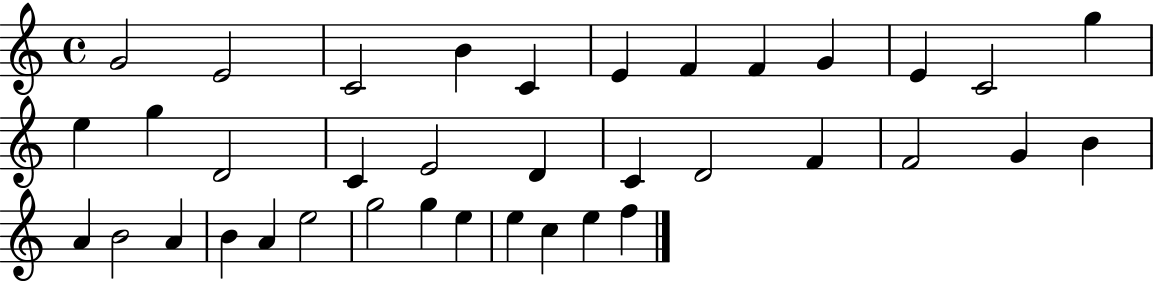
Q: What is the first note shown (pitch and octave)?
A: G4